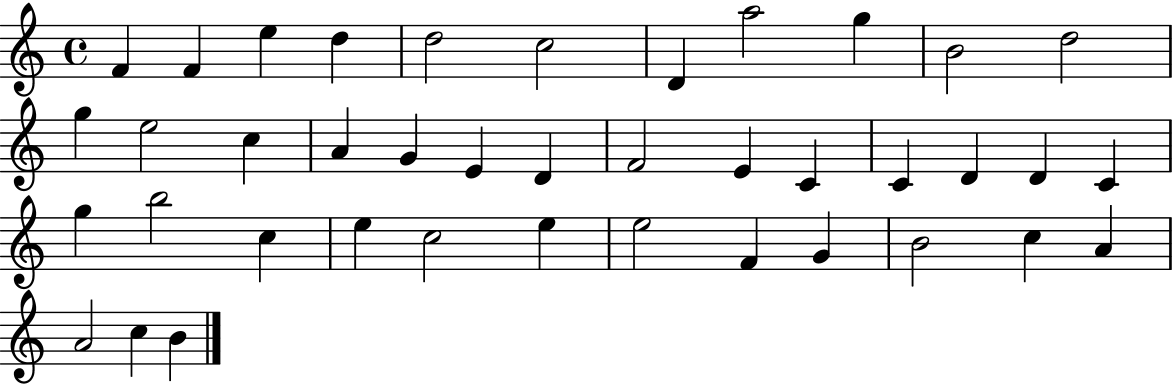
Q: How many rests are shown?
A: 0